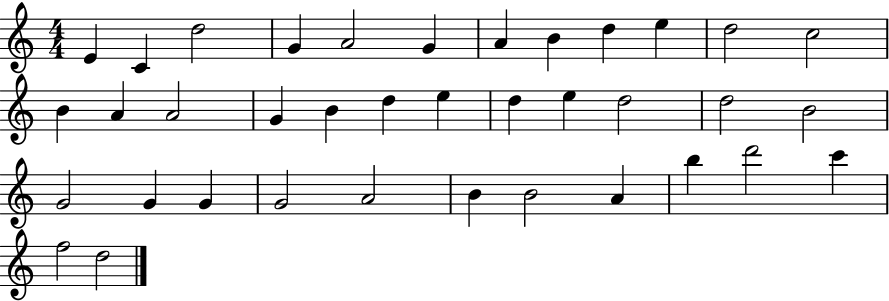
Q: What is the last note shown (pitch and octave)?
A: D5